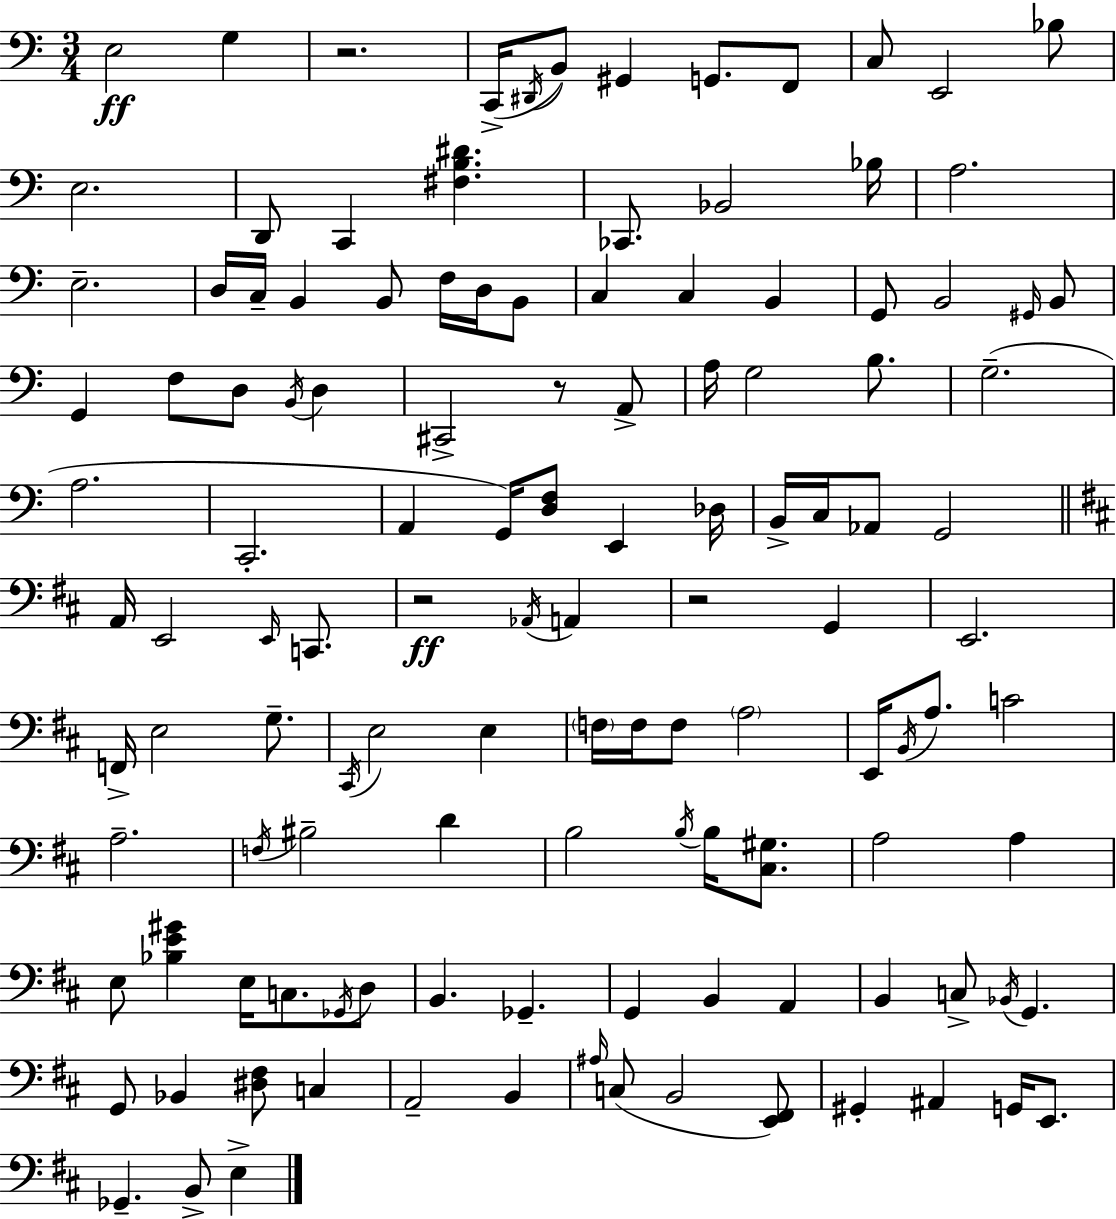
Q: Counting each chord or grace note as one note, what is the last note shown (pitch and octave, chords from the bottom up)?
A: E3